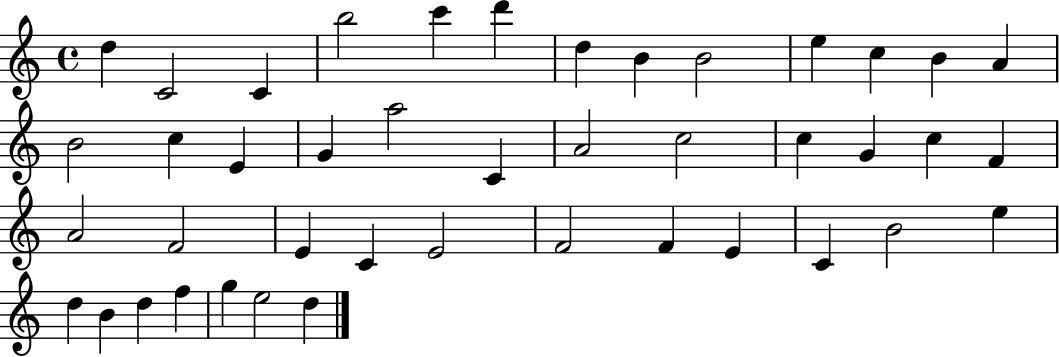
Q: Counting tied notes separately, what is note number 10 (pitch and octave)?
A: E5